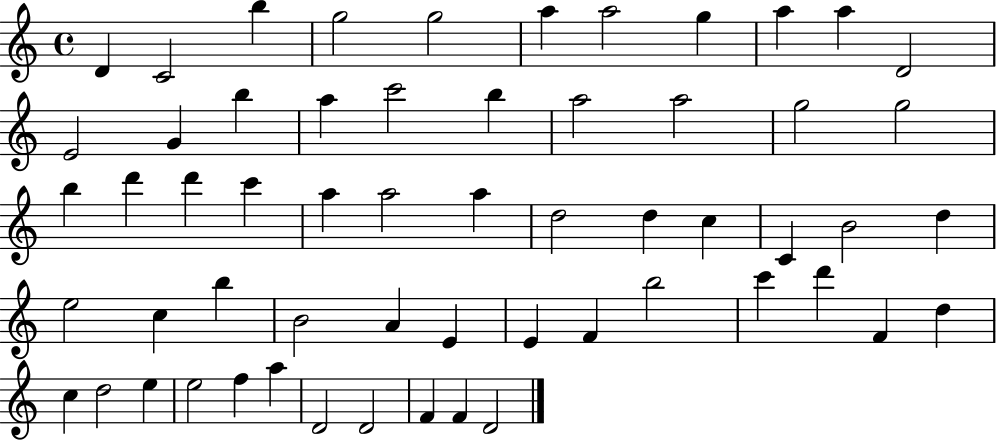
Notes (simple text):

D4/q C4/h B5/q G5/h G5/h A5/q A5/h G5/q A5/q A5/q D4/h E4/h G4/q B5/q A5/q C6/h B5/q A5/h A5/h G5/h G5/h B5/q D6/q D6/q C6/q A5/q A5/h A5/q D5/h D5/q C5/q C4/q B4/h D5/q E5/h C5/q B5/q B4/h A4/q E4/q E4/q F4/q B5/h C6/q D6/q F4/q D5/q C5/q D5/h E5/q E5/h F5/q A5/q D4/h D4/h F4/q F4/q D4/h